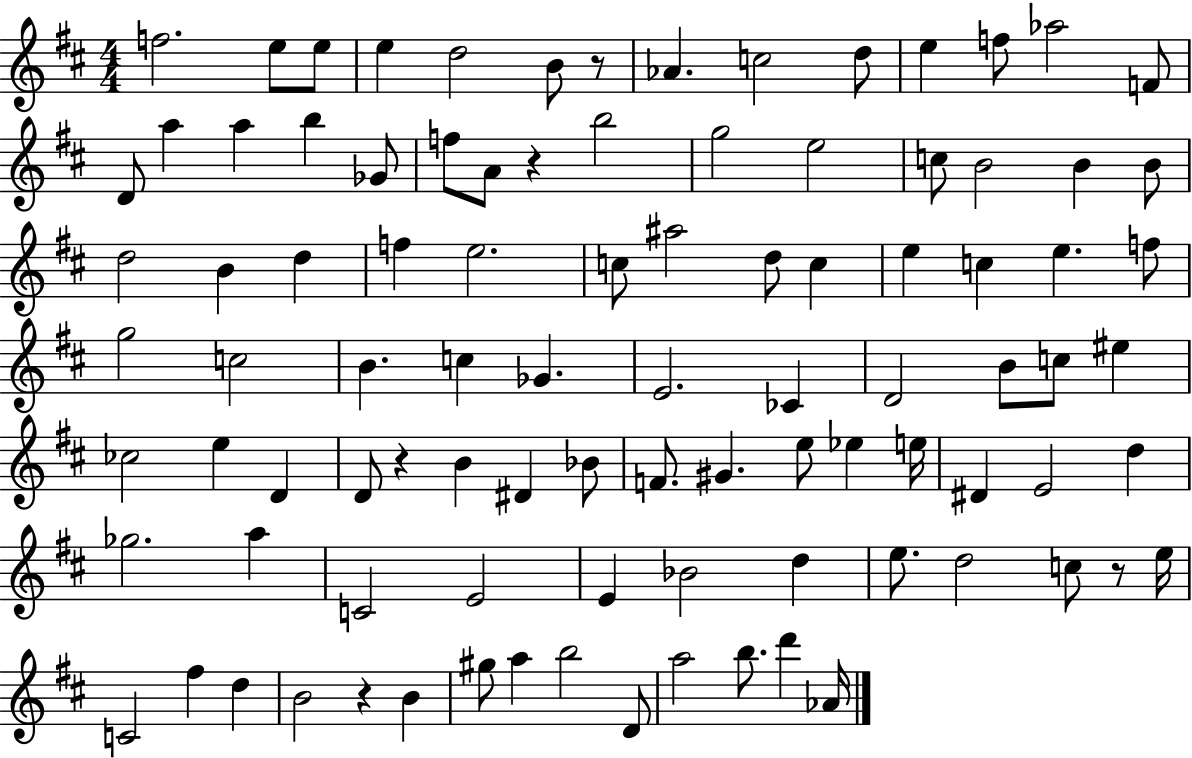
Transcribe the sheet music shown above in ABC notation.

X:1
T:
M:4/4
L:1/8
K:D
=f6 e e | e2 d4 B z | _A3 =c4 d | e2 =f _a4 =F |
D a2 a2 b2 _G | =f A z2 b4 | g4 e4 | =c B4 B2 B |
d4 B2 d2 | =f2 e6 | =c ^a4 d =c2 | e2 =c2 e3 =f |
g4 =c4 | B3 =c2 _G3 | E6 _C2 | D4 B =c ^e2 |
_c4 e2 D2 | D z2 B2 ^D2 _B | =F3/2 ^G3 e _e2 =e/2 | ^D2 E4 =d2 |
_g6 a2 | =C4 E4 | E2 _B4 d2 | e3/2 d4 =c z e/2 |
=C4 f2 d2 | B4 z2 B2 | ^g a2 b4 D | a4 b3/2 d'2 _A/2 |]